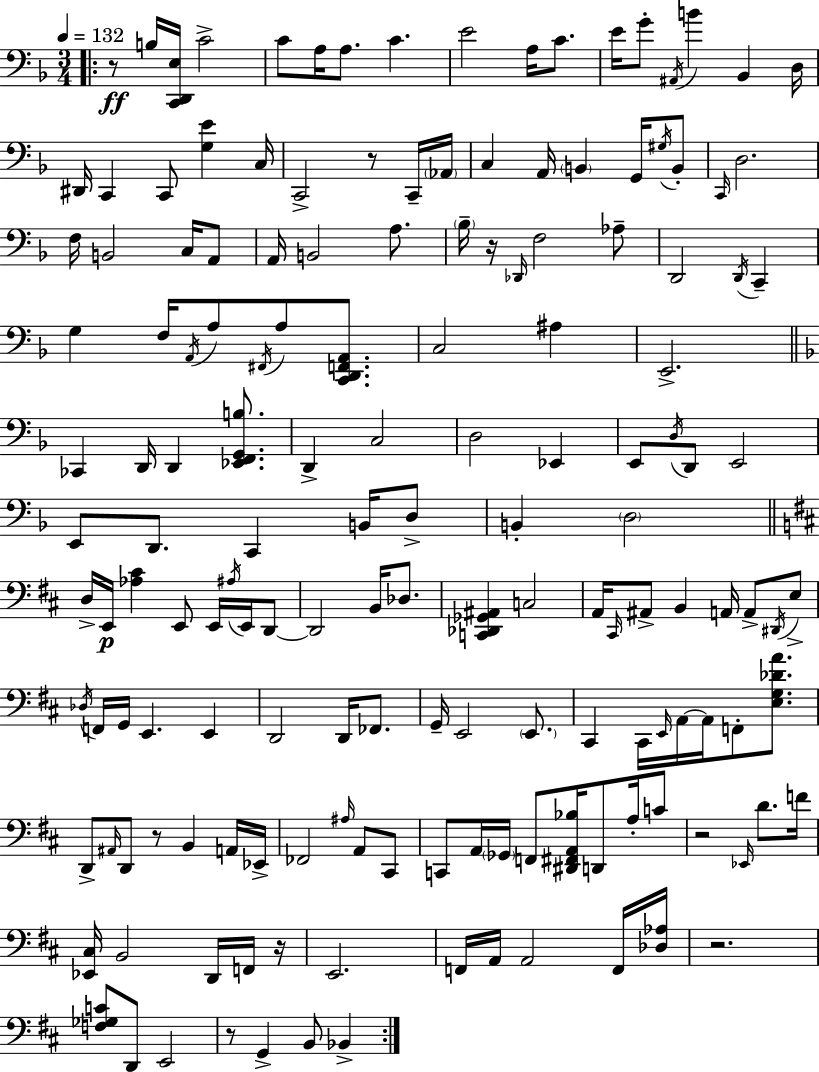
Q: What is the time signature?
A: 3/4